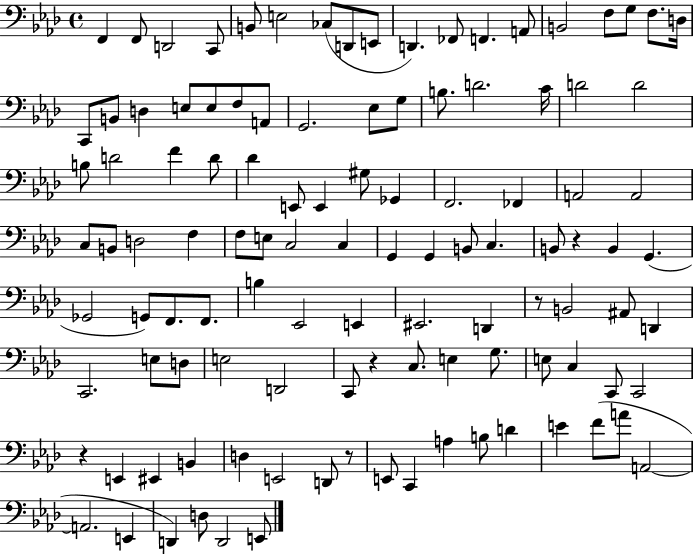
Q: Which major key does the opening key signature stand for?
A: Ab major